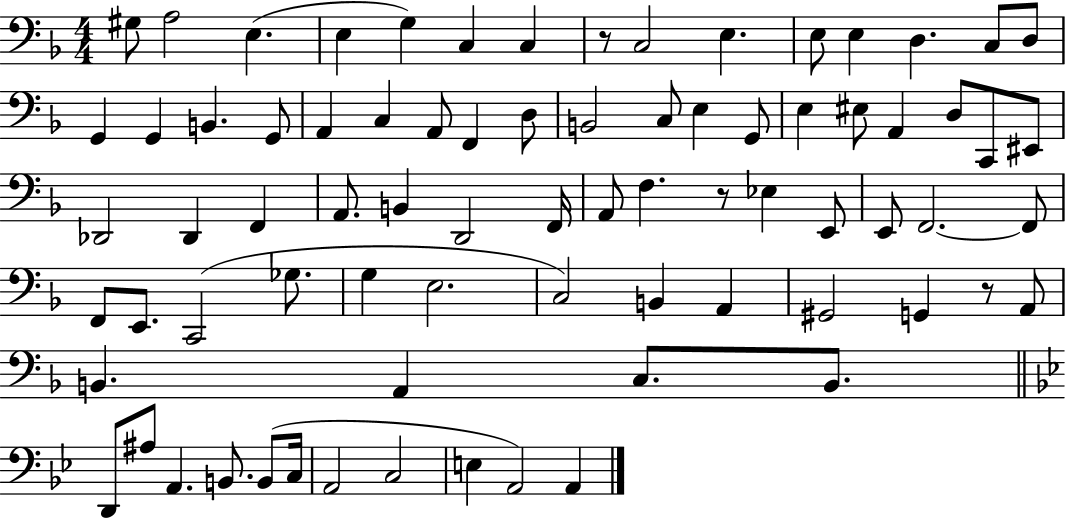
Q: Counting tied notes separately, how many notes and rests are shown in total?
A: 77